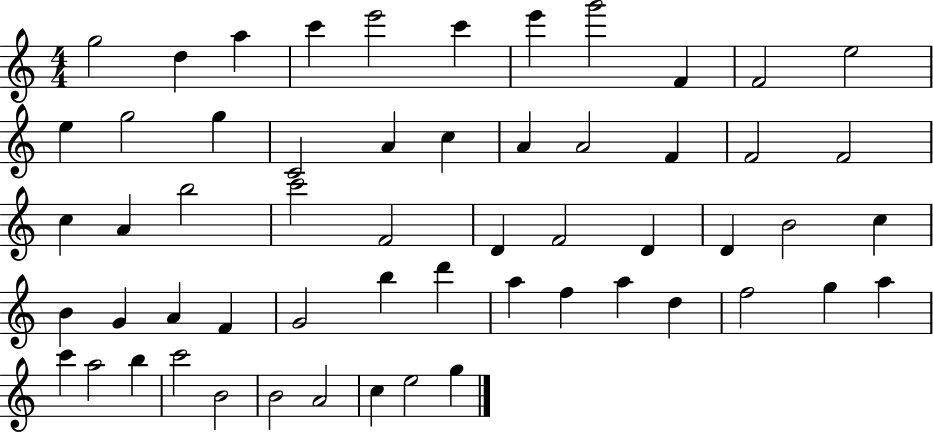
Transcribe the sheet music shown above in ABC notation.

X:1
T:
M:4/4
L:1/8
K:C
g4 d2 a2 | c'2 e'4 c'2 | e'2 g'4 F2 | F4 e4 |
e2 g4 g2 | C4 A2 c2 | A2 A4 F2 | F4 F4 |
c2 A2 b4 | c'4 F4 | D2 F4 D2 | D2 B4 c2 |
B2 G2 A2 F2 | G4 b2 d'2 | a2 f2 a2 d2 | f4 g2 a2 |
c'2 a4 b2 | c'4 B4 | B4 A4 | c2 e4 g2 |]